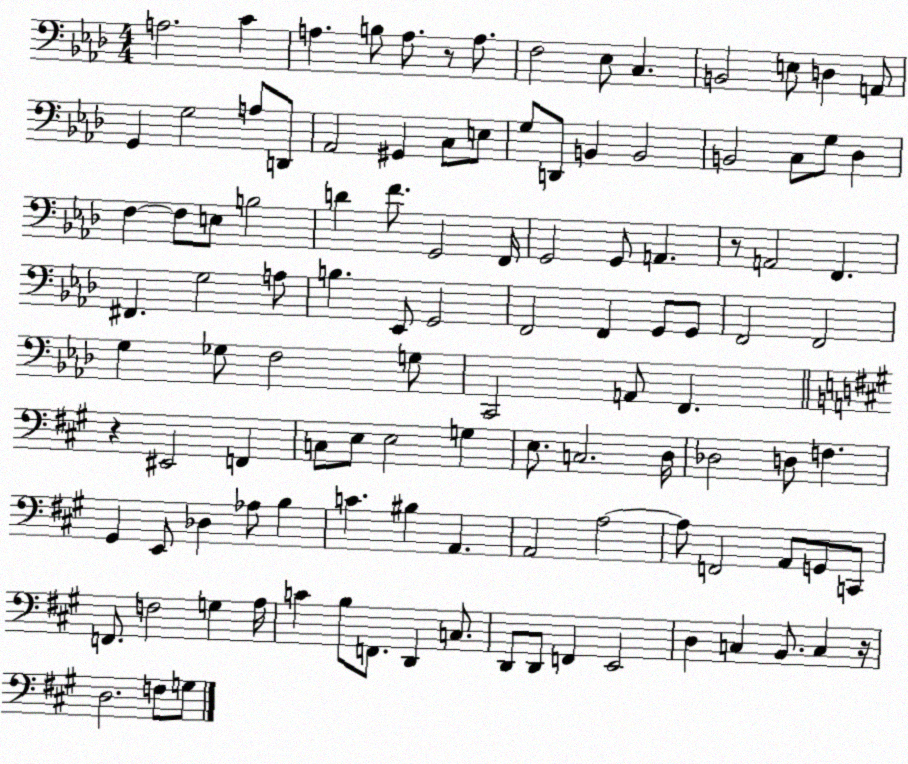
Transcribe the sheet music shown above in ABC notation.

X:1
T:
M:4/4
L:1/8
K:Ab clef=bass
=A,6 C2 | =A,3 =B, =A,3/2 z =A,3/2 | F,4 E, C,3 | =B,,4 =E, =D,2 =A,, |
G,,2 G,4 =A, =D,, | A,,4 ^G,,2 C, =E, | G, =D,, =B,,2 =B,,4 | =B,,4 C, G, D,2 |
F,2- F, =E, =B,4 | =D2 F3/2 G,,4 F,,/2 | G,,4 G,, =A,,3 | z =A,,4 F,,3 |
^F,,3 G,4 =A, | =B,3 E,, G,,4 | F,,4 F,,2 G,, G,, | F,,4 F,,4 |
G,2 _G, F,4 =G, | C,,4 =A,, F,,3 ||
K:A clef=bass
z2 ^E,,4 =F,,2 | =C, E, E,4 =G,2 | E,3/2 =C,6 D,/2 | _D,4 =D, =F,3 |
G,,2 E,, _D,2 _A, B,2 | =C3 ^B,2 A,,3 | A,,4 A,4- | A, =F,,4 A,, =G,, =C,, |
=F,,3/2 =F,4 =G,2 A,/2 | =C2 B, =F,,3/2 D,,2 =C,3/2 | D,, D,, =F,,2 E,,4 | D,2 =C,2 B,,3/2 =C,2 z/2 |
D,6 =F, =G, |]